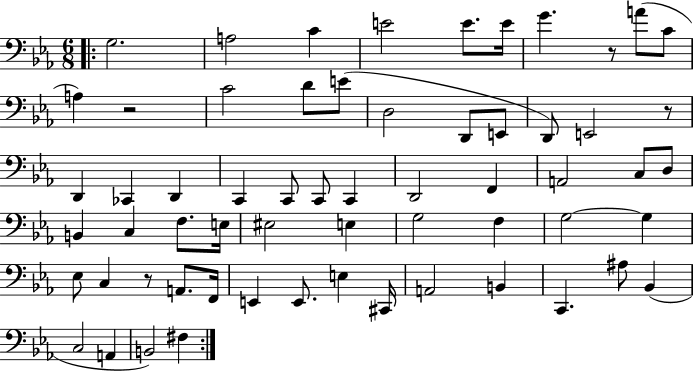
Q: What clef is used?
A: bass